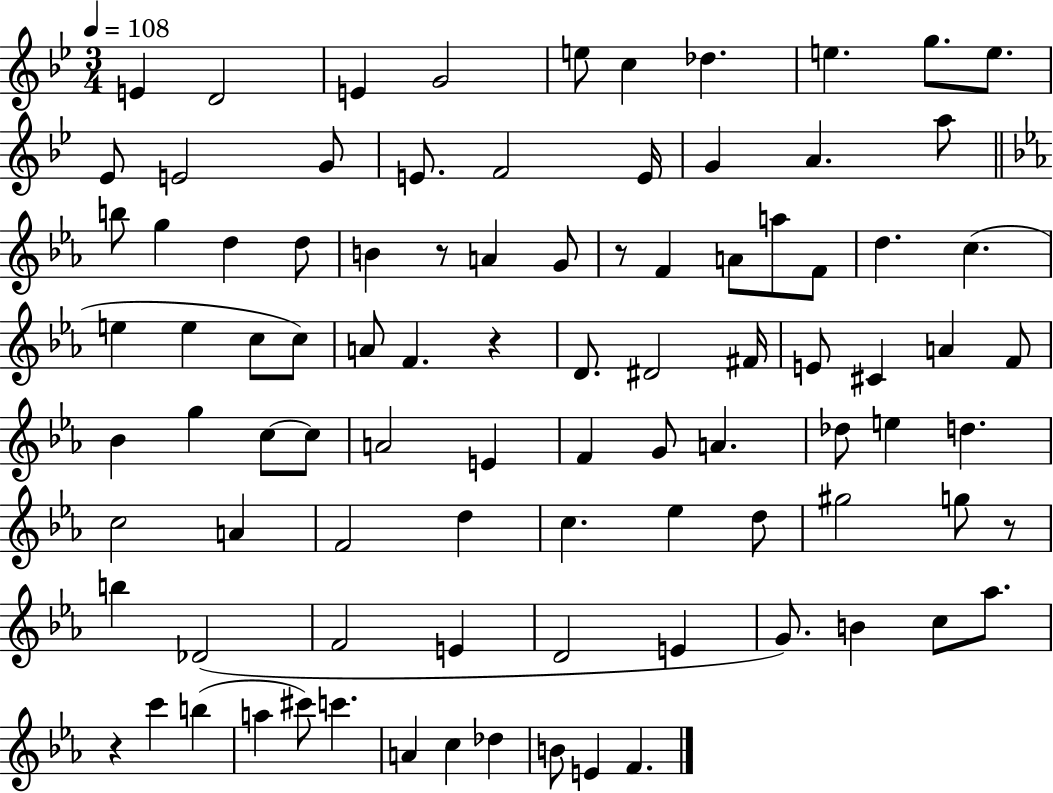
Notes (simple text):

E4/q D4/h E4/q G4/h E5/e C5/q Db5/q. E5/q. G5/e. E5/e. Eb4/e E4/h G4/e E4/e. F4/h E4/s G4/q A4/q. A5/e B5/e G5/q D5/q D5/e B4/q R/e A4/q G4/e R/e F4/q A4/e A5/e F4/e D5/q. C5/q. E5/q E5/q C5/e C5/e A4/e F4/q. R/q D4/e. D#4/h F#4/s E4/e C#4/q A4/q F4/e Bb4/q G5/q C5/e C5/e A4/h E4/q F4/q G4/e A4/q. Db5/e E5/q D5/q. C5/h A4/q F4/h D5/q C5/q. Eb5/q D5/e G#5/h G5/e R/e B5/q Db4/h F4/h E4/q D4/h E4/q G4/e. B4/q C5/e Ab5/e. R/q C6/q B5/q A5/q C#6/e C6/q. A4/q C5/q Db5/q B4/e E4/q F4/q.